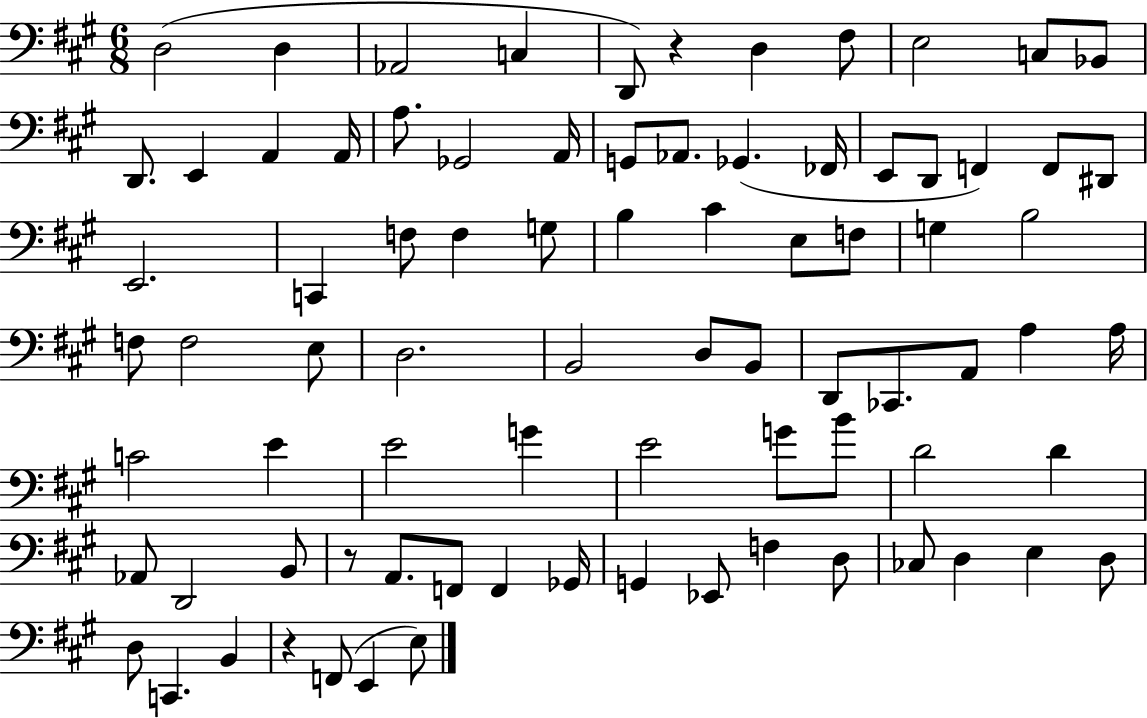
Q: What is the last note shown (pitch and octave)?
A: E3